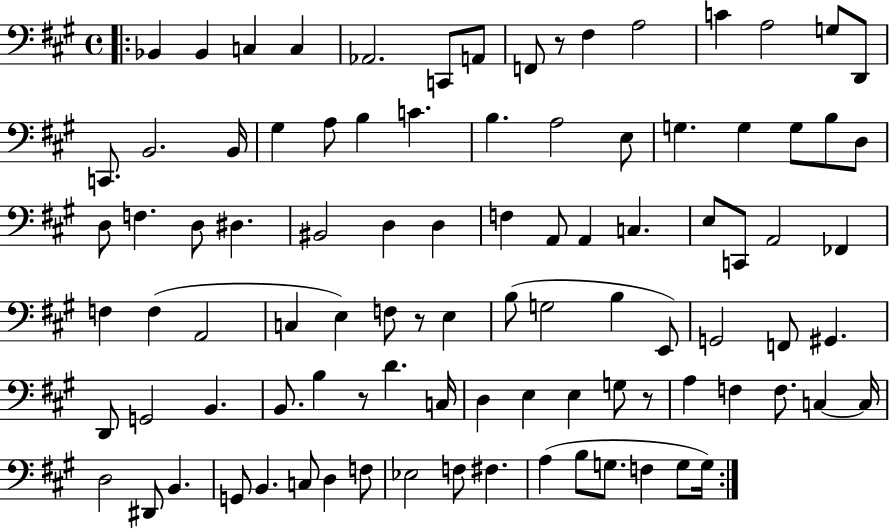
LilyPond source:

{
  \clef bass
  \time 4/4
  \defaultTimeSignature
  \key a \major
  \repeat volta 2 { \bar ".|:" bes,4 bes,4 c4 c4 | aes,2. c,8 a,8 | f,8 r8 fis4 a2 | c'4 a2 g8 d,8 | \break c,8. b,2. b,16 | gis4 a8 b4 c'4. | b4. a2 e8 | g4. g4 g8 b8 d8 | \break d8 f4. d8 dis4. | bis,2 d4 d4 | f4 a,8 a,4 c4. | e8 c,8 a,2 fes,4 | \break f4 f4( a,2 | c4 e4) f8 r8 e4 | b8( g2 b4 e,8) | g,2 f,8 gis,4. | \break d,8 g,2 b,4. | b,8. b4 r8 d'4. c16 | d4 e4 e4 g8 r8 | a4 f4 f8. c4~ c16 | \break d2 dis,8 b,4. | g,8 b,4. c8 d4 f8 | ees2 f8 fis4. | a4( b8 g8. f4 g8 g16) | \break }
}